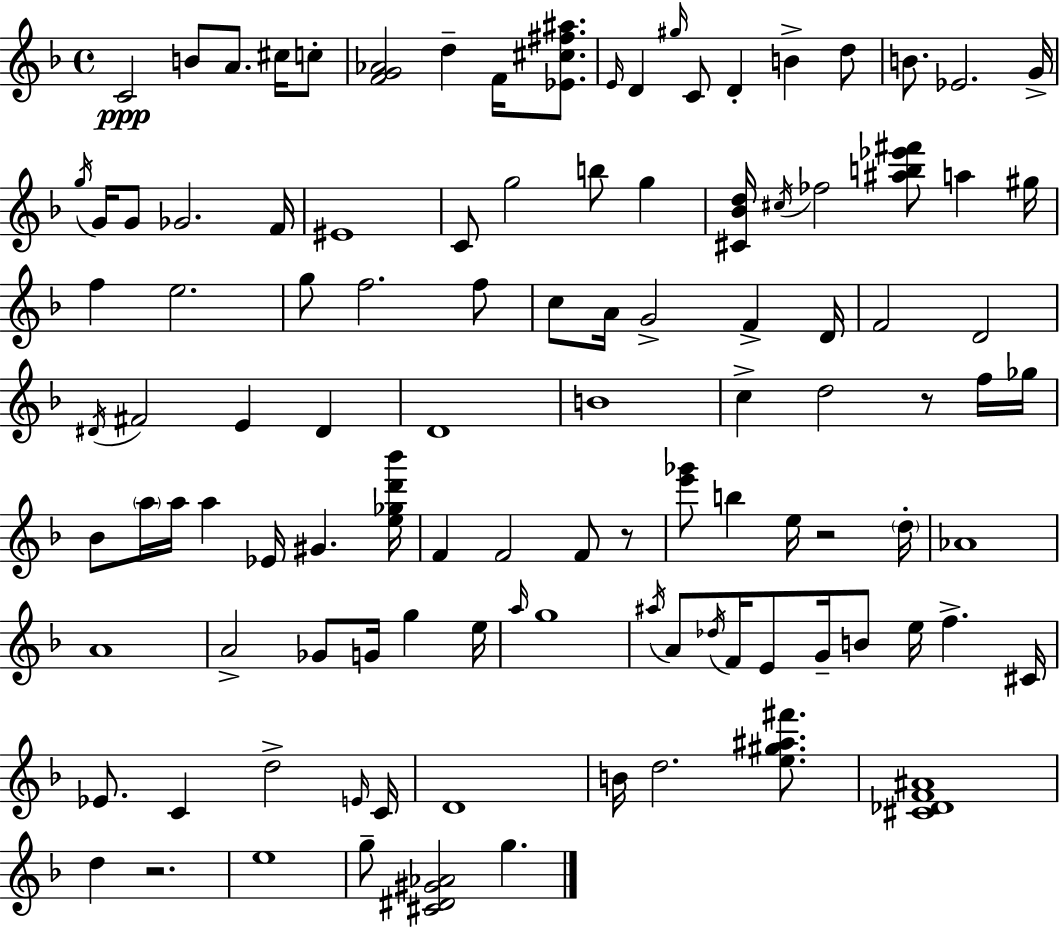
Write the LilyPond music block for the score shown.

{
  \clef treble
  \time 4/4
  \defaultTimeSignature
  \key f \major
  c'2\ppp b'8 a'8. cis''16 c''8-. | <f' g' aes'>2 d''4-- f'16 <ees' cis'' fis'' ais''>8. | \grace { e'16 } d'4 \grace { gis''16 } c'8 d'4-. b'4-> d''8 | b'8. ees'2. g'16-> | \break \acciaccatura { g''16 } g'16 g'8 ges'2. f'16 | eis'1 | c'8 g''2 b''8 g''4 | <cis' bes' d''>16 \acciaccatura { cis''16 } fes''2 <ais'' b'' ees''' fis'''>8 a''4 gis''16 | \break f''4 e''2. | g''8 f''2. f''8 | c''8 a'16 g'2-> f'4-> d'16 | f'2 d'2 | \break \acciaccatura { dis'16 } fis'2 e'4 dis'4 | d'1 | b'1 | c''4-> d''2 r8 f''16 ges''16 | \break bes'8 \parenthesize a''16 a''16 a''4 ees'16 gis'4. <e'' ges'' d''' bes'''>16 | f'4 f'2 f'8 r8 | <e''' ges'''>8 b''4 e''16 r2 \parenthesize d''16-. | aes'1 | \break a'1 | a'2-> ges'8 g'16 g''4 e''16 | \grace { a''16 } g''1 | \acciaccatura { ais''16 } a'8 \acciaccatura { des''16 } f'16 e'8 g'16-- b'8 e''16 f''4.-> cis'16 | \break ees'8. c'4 d''2-> \grace { e'16 } c'16 | d'1 | b'16 d''2. <e'' gis'' ais'' fis'''>8. | <cis' des' f' ais'>1 | \break d''4 r2. | e''1 | g''8-- <cis' dis' gis' aes'>2 g''4. | \bar "|."
}